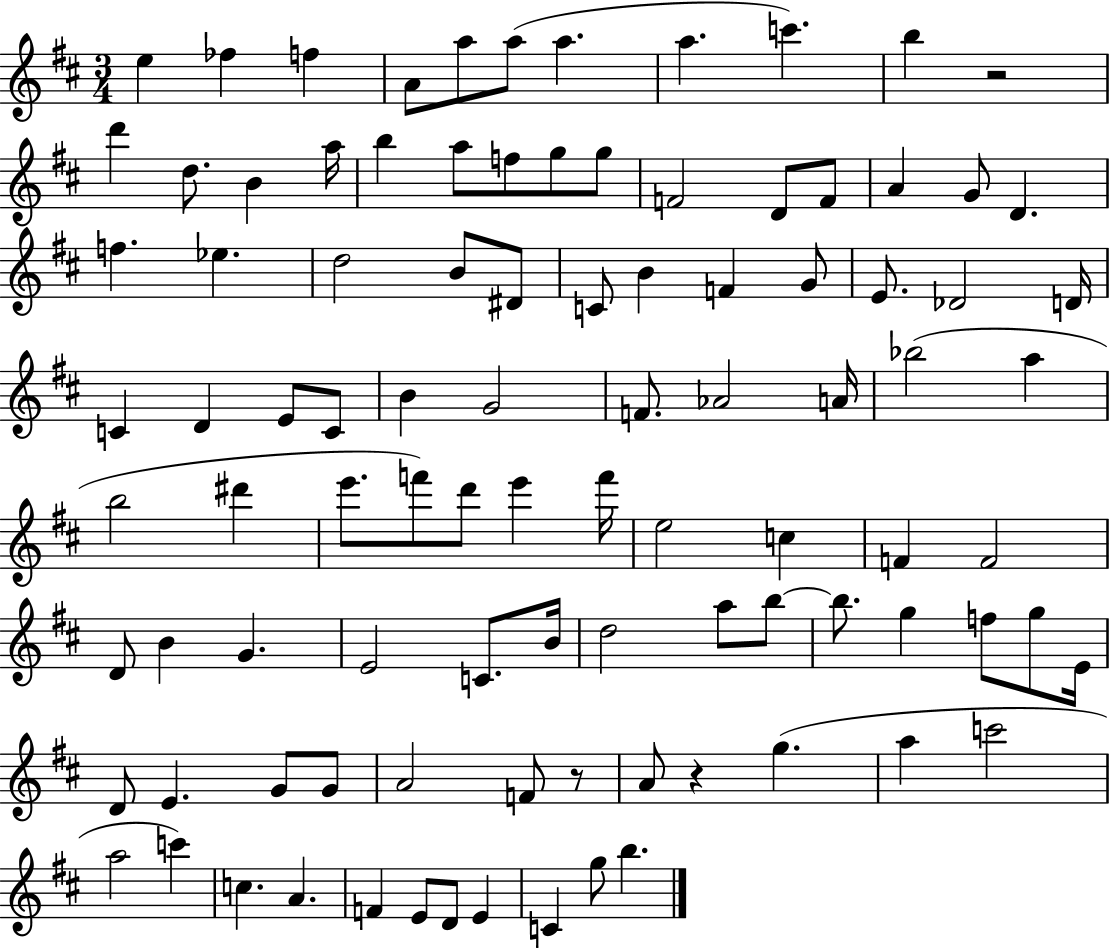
E5/q Fb5/q F5/q A4/e A5/e A5/e A5/q. A5/q. C6/q. B5/q R/h D6/q D5/e. B4/q A5/s B5/q A5/e F5/e G5/e G5/e F4/h D4/e F4/e A4/q G4/e D4/q. F5/q. Eb5/q. D5/h B4/e D#4/e C4/e B4/q F4/q G4/e E4/e. Db4/h D4/s C4/q D4/q E4/e C4/e B4/q G4/h F4/e. Ab4/h A4/s Bb5/h A5/q B5/h D#6/q E6/e. F6/e D6/e E6/q F6/s E5/h C5/q F4/q F4/h D4/e B4/q G4/q. E4/h C4/e. B4/s D5/h A5/e B5/e B5/e. G5/q F5/e G5/e E4/s D4/e E4/q. G4/e G4/e A4/h F4/e R/e A4/e R/q G5/q. A5/q C6/h A5/h C6/q C5/q. A4/q. F4/q E4/e D4/e E4/q C4/q G5/e B5/q.